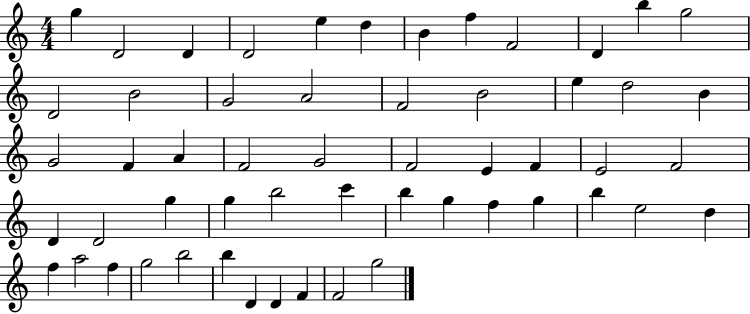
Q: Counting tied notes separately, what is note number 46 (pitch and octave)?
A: A5